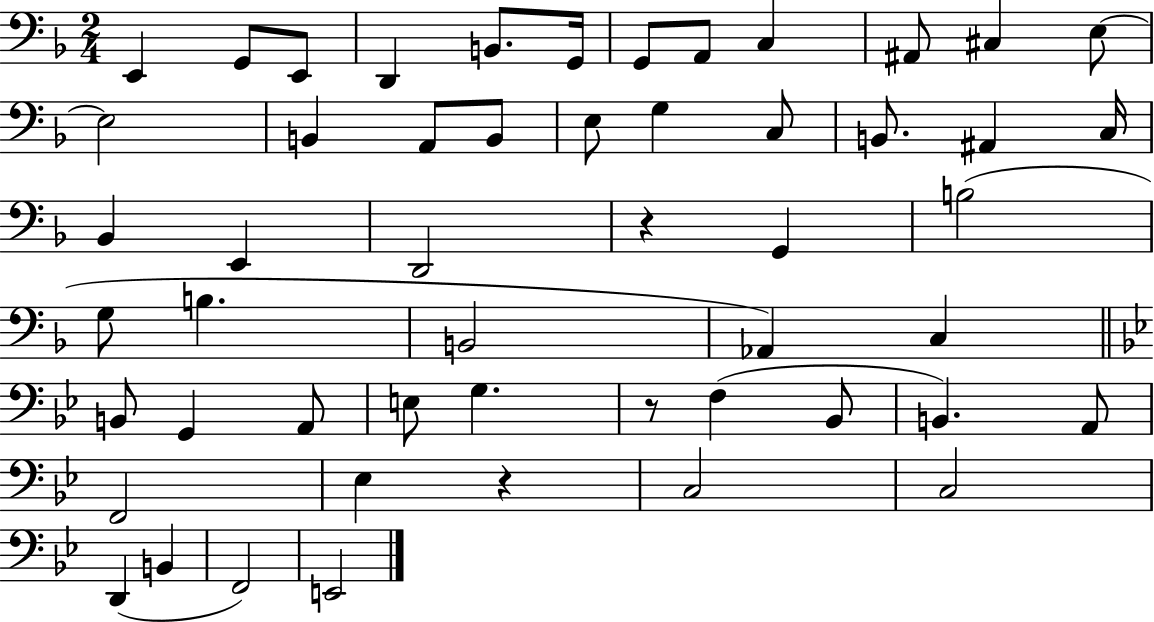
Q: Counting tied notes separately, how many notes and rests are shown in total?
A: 52